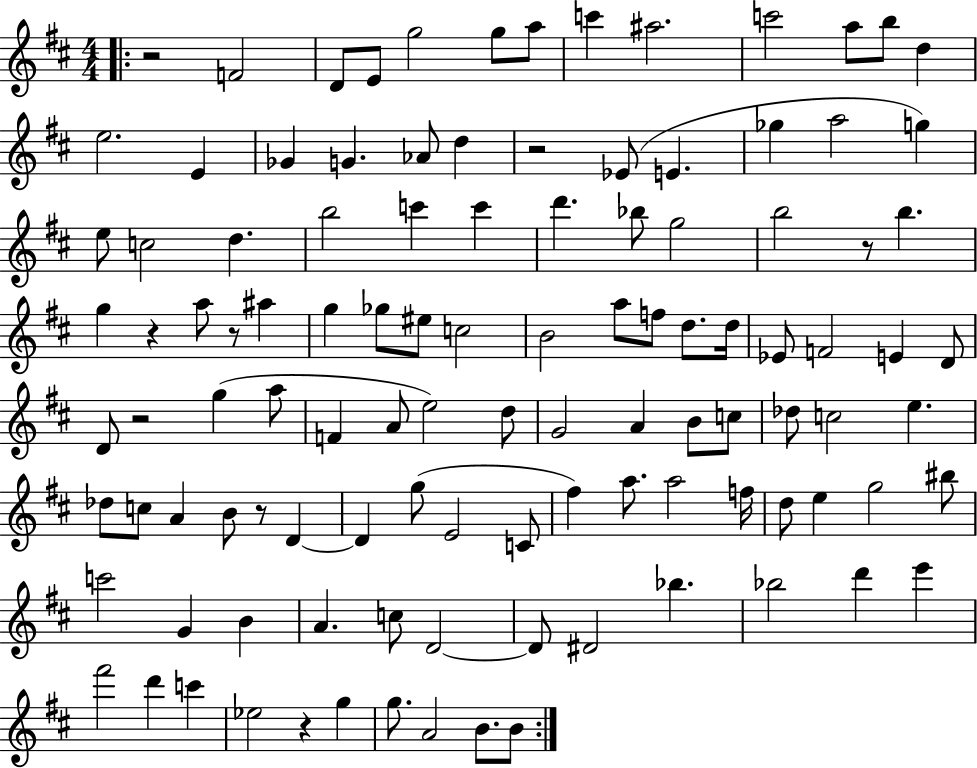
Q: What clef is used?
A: treble